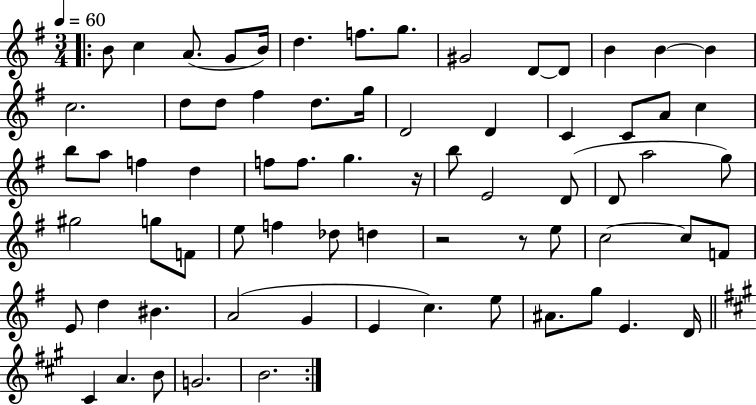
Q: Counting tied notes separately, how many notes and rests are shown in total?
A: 70